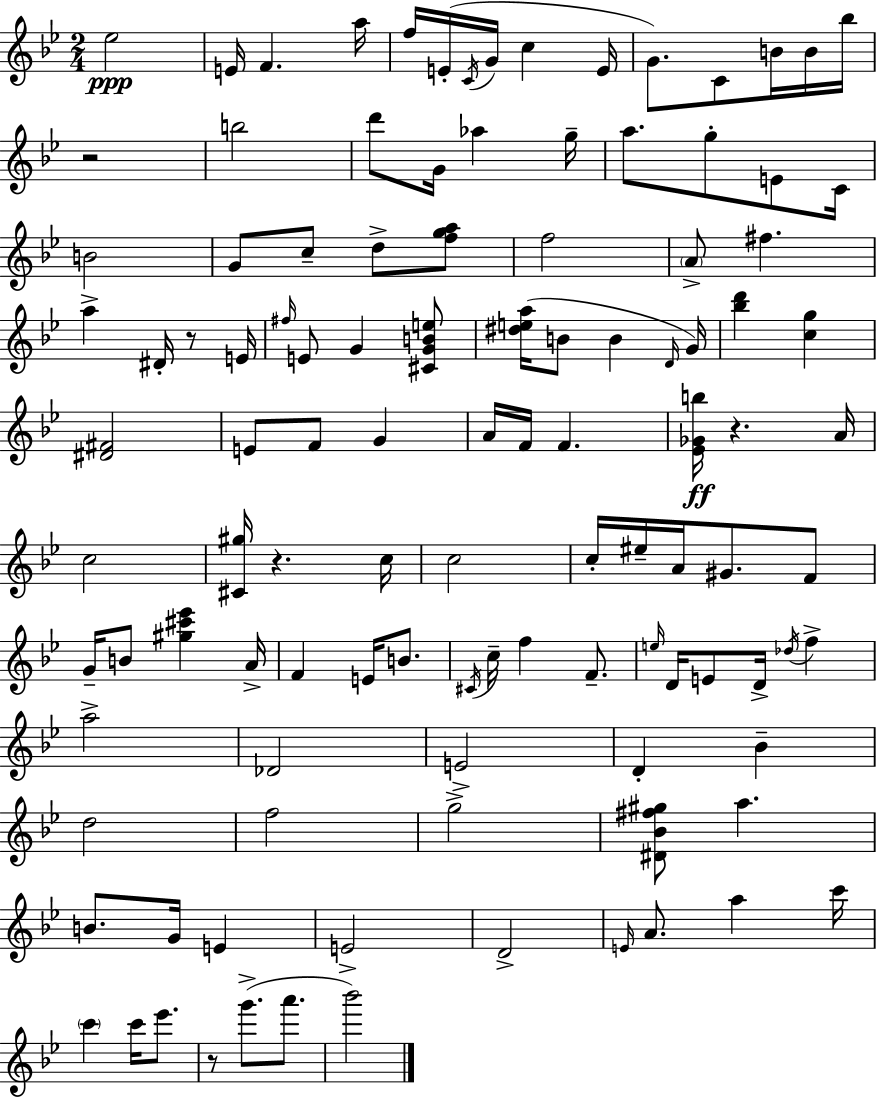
{
  \clef treble
  \numericTimeSignature
  \time 2/4
  \key bes \major
  ees''2\ppp | e'16 f'4. a''16 | f''16 e'16-.( \acciaccatura { c'16 } g'16 c''4 e'16 | g'8.) c'8 b'16 b'16 bes''16 | \break r2 | b''2 | d'''8 g'16 aes''4 g''16-- | a''8. g''8-. e'8 c'16 | \break b'2 | g'8 c''8-- d''8-> <f'' g'' a''>8 | f''2 | \parenthesize a'8-> fis''4. | \break a''4-> dis'16-. r8 e'16 | \grace { fis''16 } e'8 g'4 <cis' g' b' e''>8 | <dis'' e'' a''>16( b'8 b'4 \grace { d'16 }) g'16 | <bes'' d'''>4 <c'' g''>4 | \break <dis' fis'>2 | e'8 f'8 g'4 | a'16 f'16 f'4. | <ees' ges' b''>16\ff r4. a'16 | \break c''2 | <cis' gis''>16 r4. c''16 | c''2 | c''16-. eis''16-- a'16 gis'8. f'8 | \break g'16-- b'8 <gis'' cis''' ees'''>4 a'16-> | f'4 e'16 b'8. | \acciaccatura { cis'16 } c''16-- f''4 f'8.-- | \grace { e''16 } d'16 e'8 d'16-> \acciaccatura { des''16 } f''4-> | \break a''2-> | des'2 | e'2-> | d'4-. bes'4-- | \break d''2 | f''2 | g''2-> | <dis' bes' fis'' gis''>8 a''4. | \break b'8. g'16 e'4 | e'2-> | d'2-> | \grace { e'16 } a'8. a''4 c'''16 | \break \parenthesize c'''4 c'''16 ees'''8. | r8 g'''8.->( a'''8. | bes'''2) | \bar "|."
}